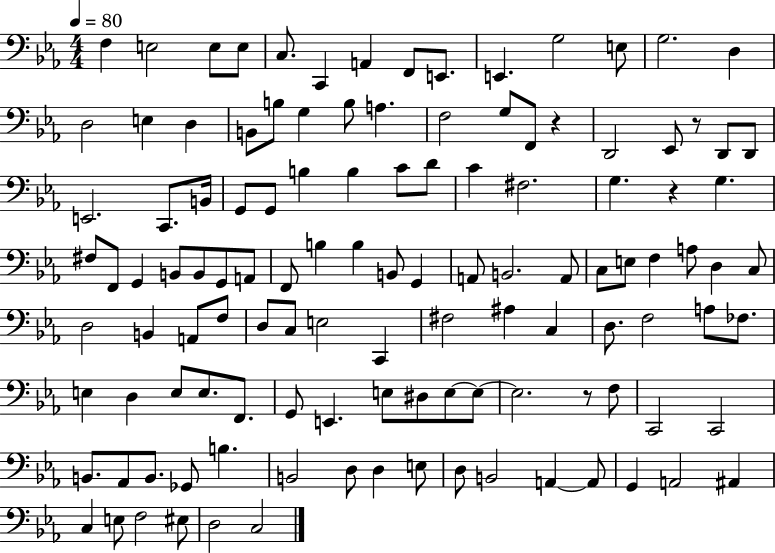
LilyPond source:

{
  \clef bass
  \numericTimeSignature
  \time 4/4
  \key ees \major
  \tempo 4 = 80
  f4 e2 e8 e8 | c8. c,4 a,4 f,8 e,8. | e,4. g2 e8 | g2. d4 | \break d2 e4 d4 | b,8 b8 g4 b8 a4. | f2 g8 f,8 r4 | d,2 ees,8 r8 d,8 d,8 | \break e,2. c,8. b,16 | g,8 g,8 b4 b4 c'8 d'8 | c'4 fis2. | g4. r4 g4. | \break fis8 f,8 g,4 b,8 b,8 g,8 a,8 | f,8 b4 b4 b,8 g,4 | a,8 b,2. a,8 | c8 e8 f4 a8 d4 c8 | \break d2 b,4 a,8 f8 | d8 c8 e2 c,4 | fis2 ais4 c4 | d8. f2 a8 fes8. | \break e4 d4 e8 e8. f,8. | g,8 e,4. e8 dis8 e8~ e8~ | e2. r8 f8 | c,2 c,2 | \break b,8. aes,8 b,8. ges,8 b4. | b,2 d8 d4 e8 | d8 b,2 a,4~ a,8 | g,4 a,2 ais,4 | \break c4 e8 f2 eis8 | d2 c2 | \bar "|."
}